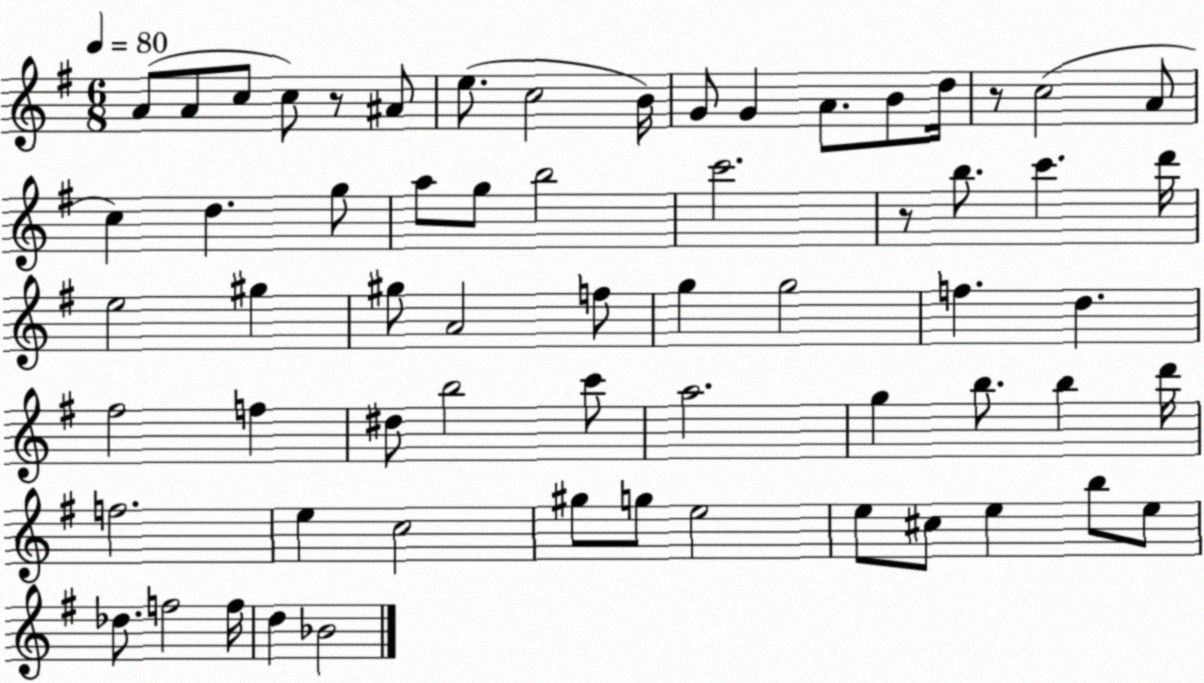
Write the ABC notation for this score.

X:1
T:
M:6/8
L:1/8
Q:1/4=80
K:G
(A A c c) z ^A | (e3/2 c4 B/2) | G G2 A3/2 B d/2 | z (c4 A |
c2) d3 g | a g b4 | c'6 | z b3/2 c'3 d'/2 |
e4 ^g2 | ^g A4 =f | g2 g4 | =f3 d3 |
f4 =f2 | ^d b4 c' | a6 | g2 b3/2 b2 d'/2 |
=f6 | e2 c4 | ^g =g e4 | e ^c e2 b e |
_d3/2 =f4 =f/2 | d2 _B4 |]